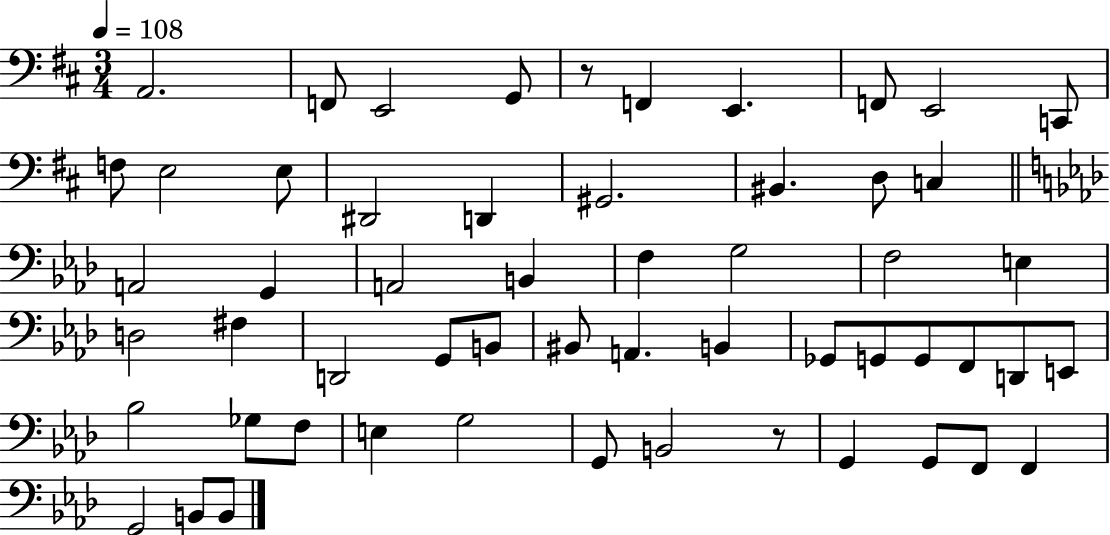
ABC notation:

X:1
T:
M:3/4
L:1/8
Q:1/4=108
K:D clef=bass
A,,6 | =F,, E,,4 G,, | z =F,,2 E,,3 | =F,, E,,4 =C,, |
=F, E,4 E, | ^D,,4 =D,,2 | ^G,,6 | ^B,,3 D, =C,2 ||
K:Ab clef=bass
=A,,4 G,,2 | =A,,4 =B,,2 | F,2 G,4 | F,4 =E,2 |
=D,4 ^F,2 | =D,,4 G,, =B,, | ^B,, =A,,3 =B,,2 | _G,, =G,, =G,, F,, =D,, =E,, |
B,4 _G, F, | =E,2 G,4 | G,, =B,,4 z | G,,2 G,, F,, F,,2 |
G,,4 =B,, =B,, |]